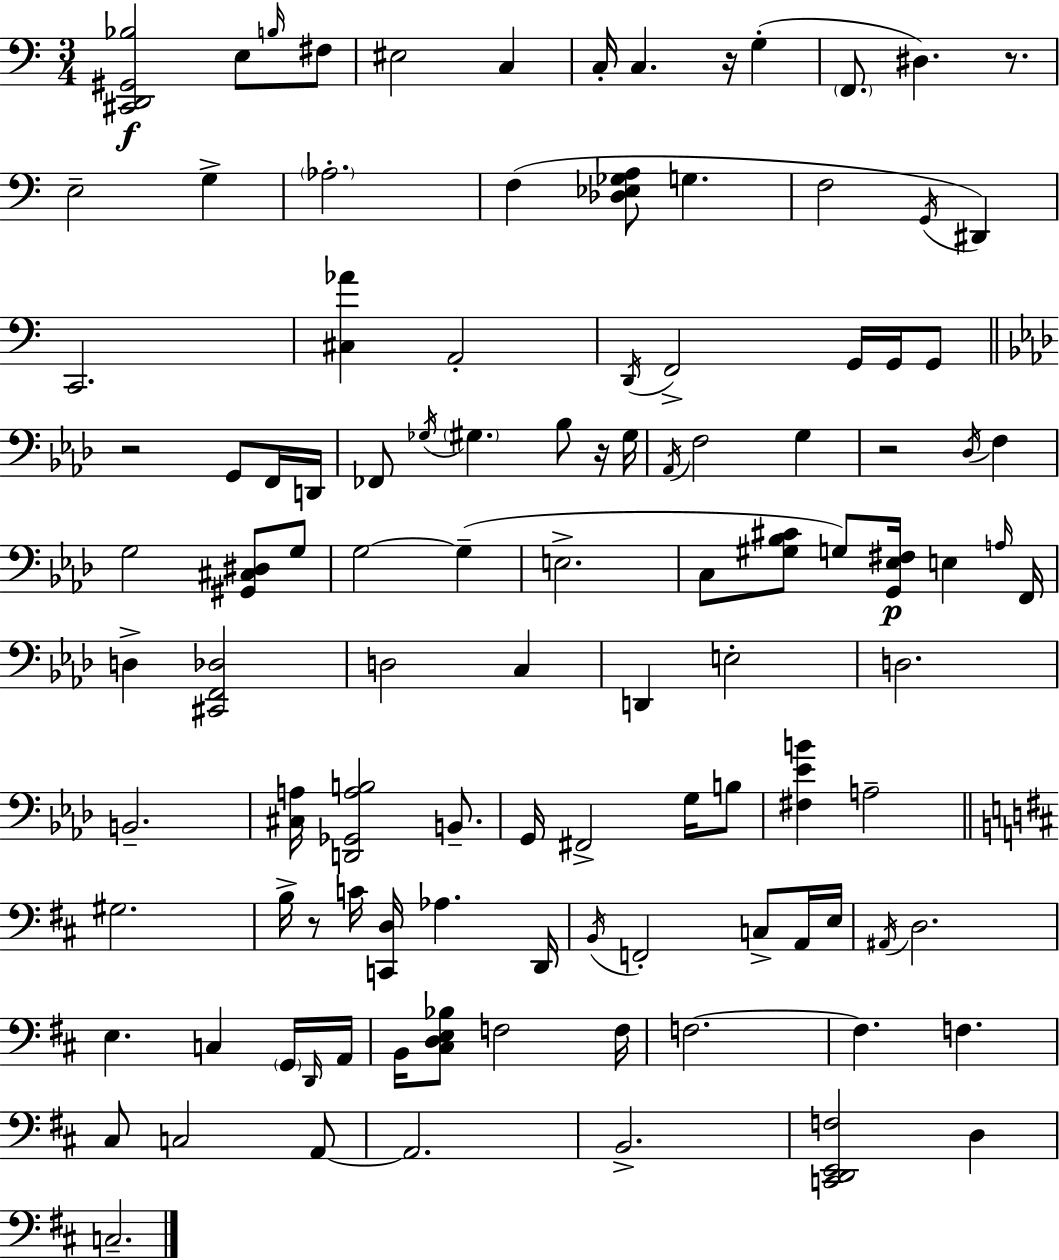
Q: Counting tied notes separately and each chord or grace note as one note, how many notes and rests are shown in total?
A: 110